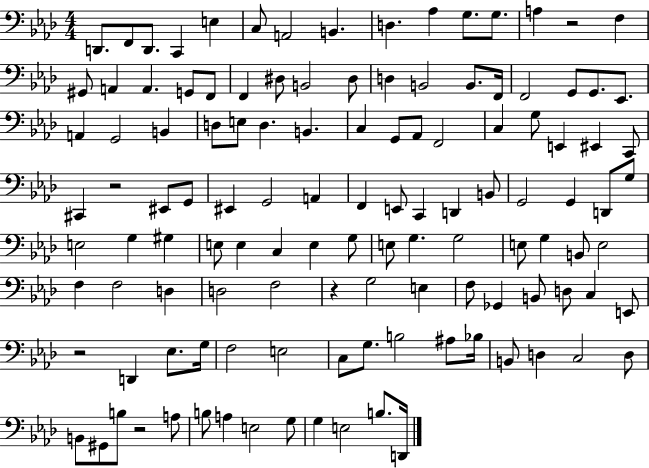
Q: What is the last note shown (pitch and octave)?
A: D2